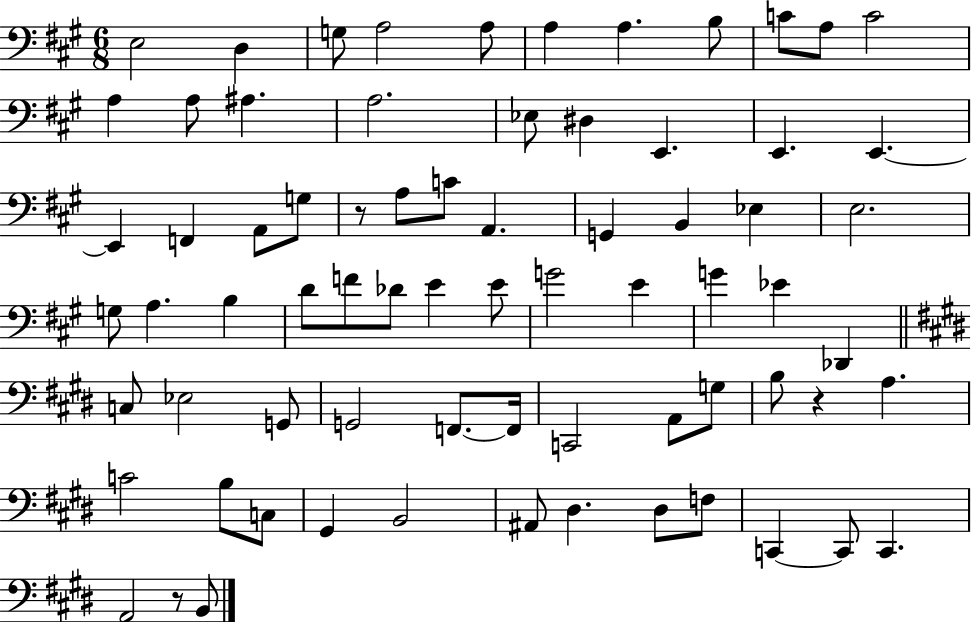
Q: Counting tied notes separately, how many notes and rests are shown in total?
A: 72